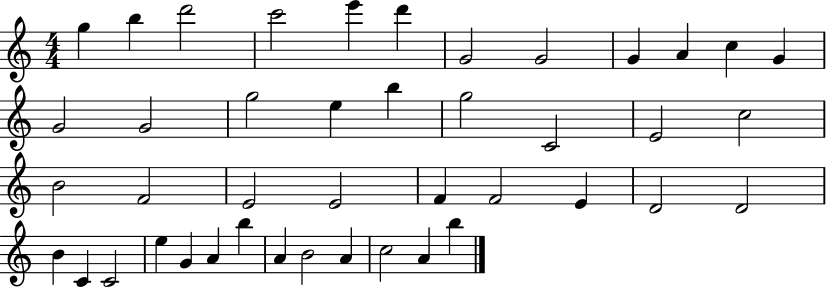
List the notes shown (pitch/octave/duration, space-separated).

G5/q B5/q D6/h C6/h E6/q D6/q G4/h G4/h G4/q A4/q C5/q G4/q G4/h G4/h G5/h E5/q B5/q G5/h C4/h E4/h C5/h B4/h F4/h E4/h E4/h F4/q F4/h E4/q D4/h D4/h B4/q C4/q C4/h E5/q G4/q A4/q B5/q A4/q B4/h A4/q C5/h A4/q B5/q